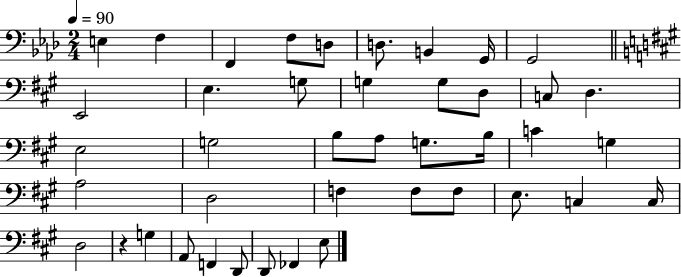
X:1
T:
M:2/4
L:1/8
Q:1/4=90
K:Ab clef=bass
=E,2 F,2 | F,,2 F, =D, | =D,3/2 =B,,2 G,,/2 | G,,4 ||
K:A clef=bass
E,,4 | E,3 =G, | =G,2 =G, D, | =C, D,3 |
E,4 | =G,4 | B, A, =G,3/2 B,/2 | =C2 =G,2 |
A,4 | D,4 | =F,2 =F, =F, | E,3/2 =C,2 =C,/2 |
D,4 | z2 =G,2 | A,, =F,,2 D,, | D,, _F,,2 E, |]